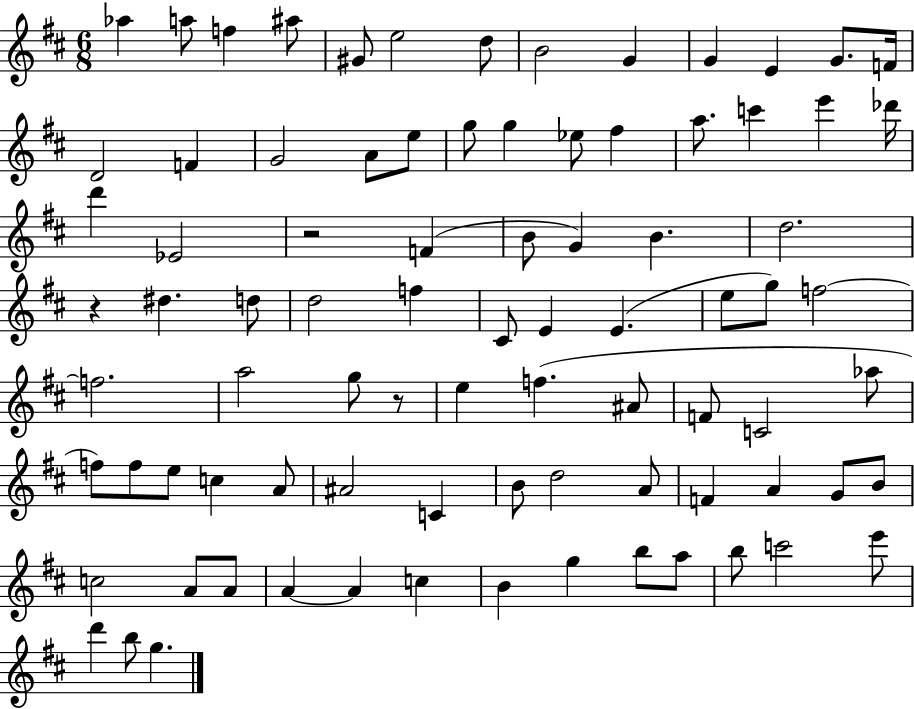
Ab5/q A5/e F5/q A#5/e G#4/e E5/h D5/e B4/h G4/q G4/q E4/q G4/e. F4/s D4/h F4/q G4/h A4/e E5/e G5/e G5/q Eb5/e F#5/q A5/e. C6/q E6/q Db6/s D6/q Eb4/h R/h F4/q B4/e G4/q B4/q. D5/h. R/q D#5/q. D5/e D5/h F5/q C#4/e E4/q E4/q. E5/e G5/e F5/h F5/h. A5/h G5/e R/e E5/q F5/q. A#4/e F4/e C4/h Ab5/e F5/e F5/e E5/e C5/q A4/e A#4/h C4/q B4/e D5/h A4/e F4/q A4/q G4/e B4/e C5/h A4/e A4/e A4/q A4/q C5/q B4/q G5/q B5/e A5/e B5/e C6/h E6/e D6/q B5/e G5/q.